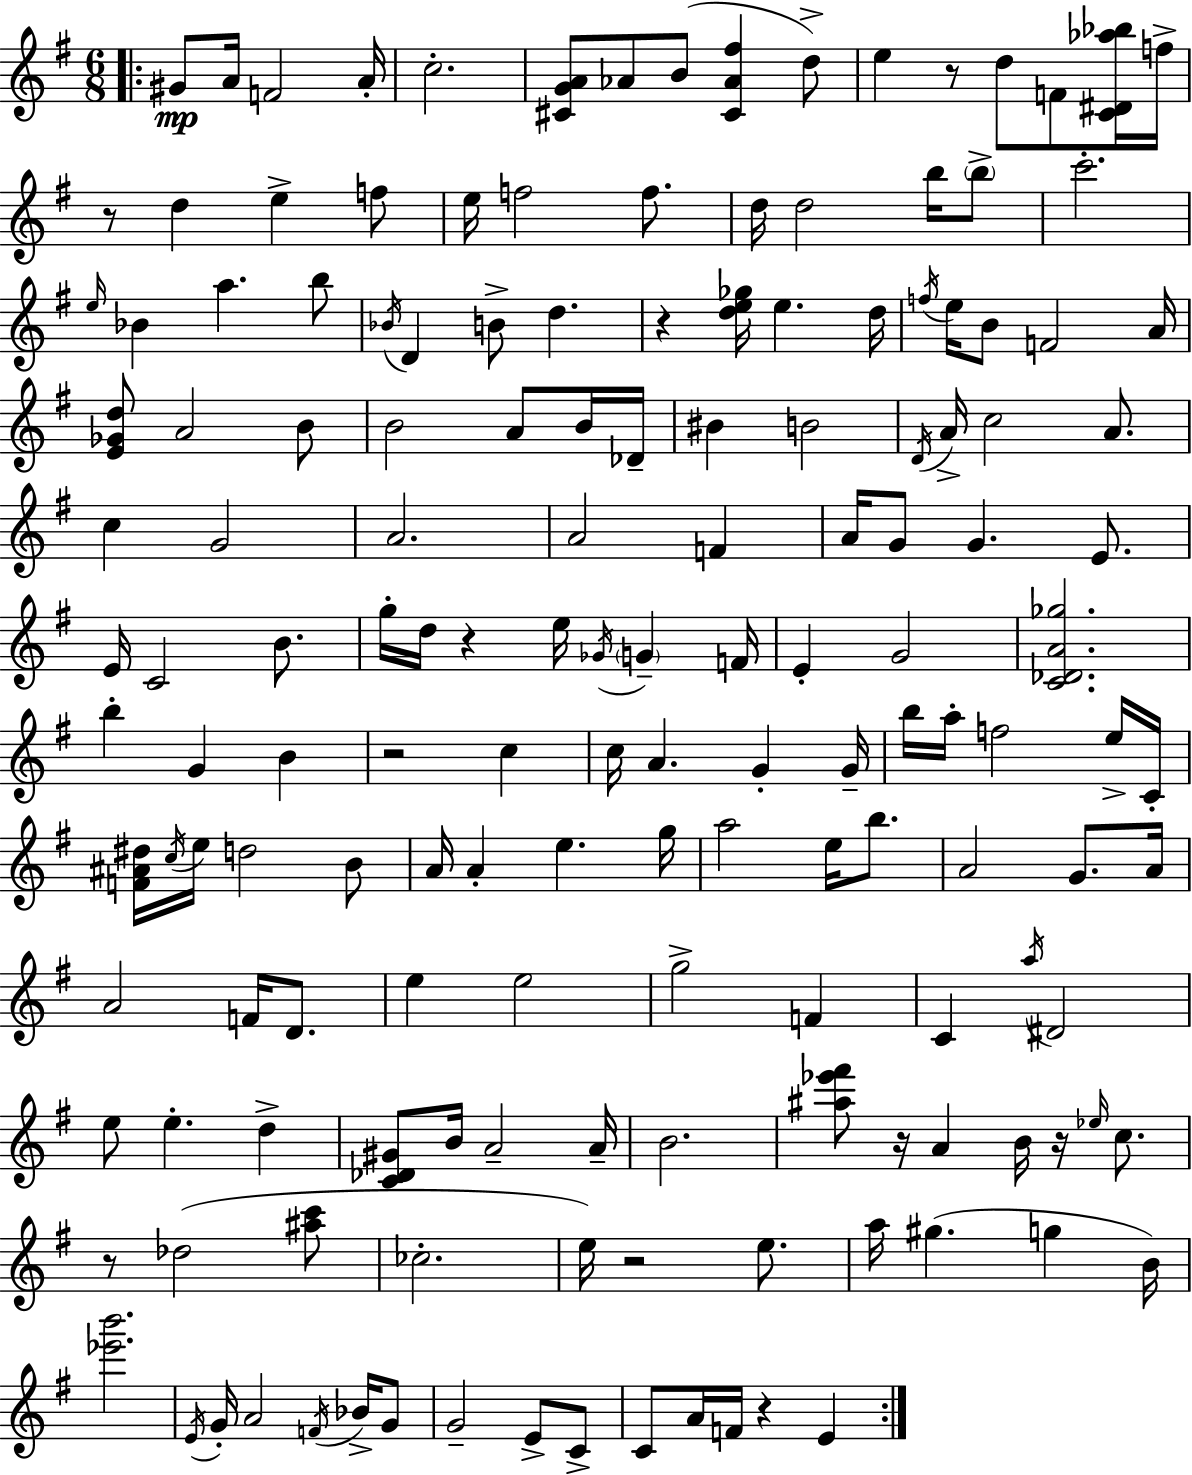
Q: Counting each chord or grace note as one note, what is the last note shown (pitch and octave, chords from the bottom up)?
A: E4